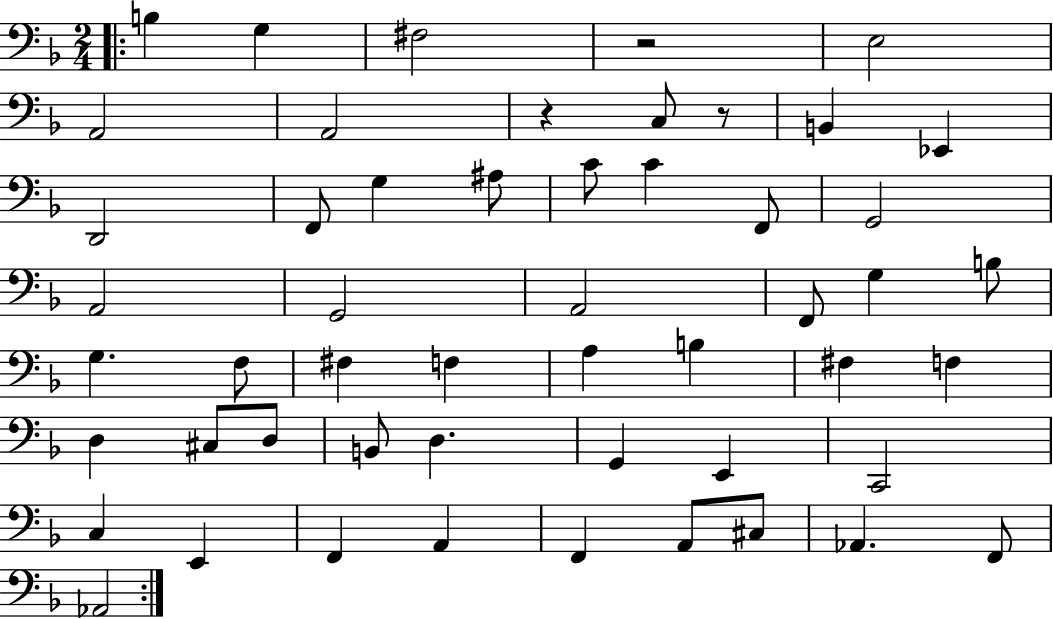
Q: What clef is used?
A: bass